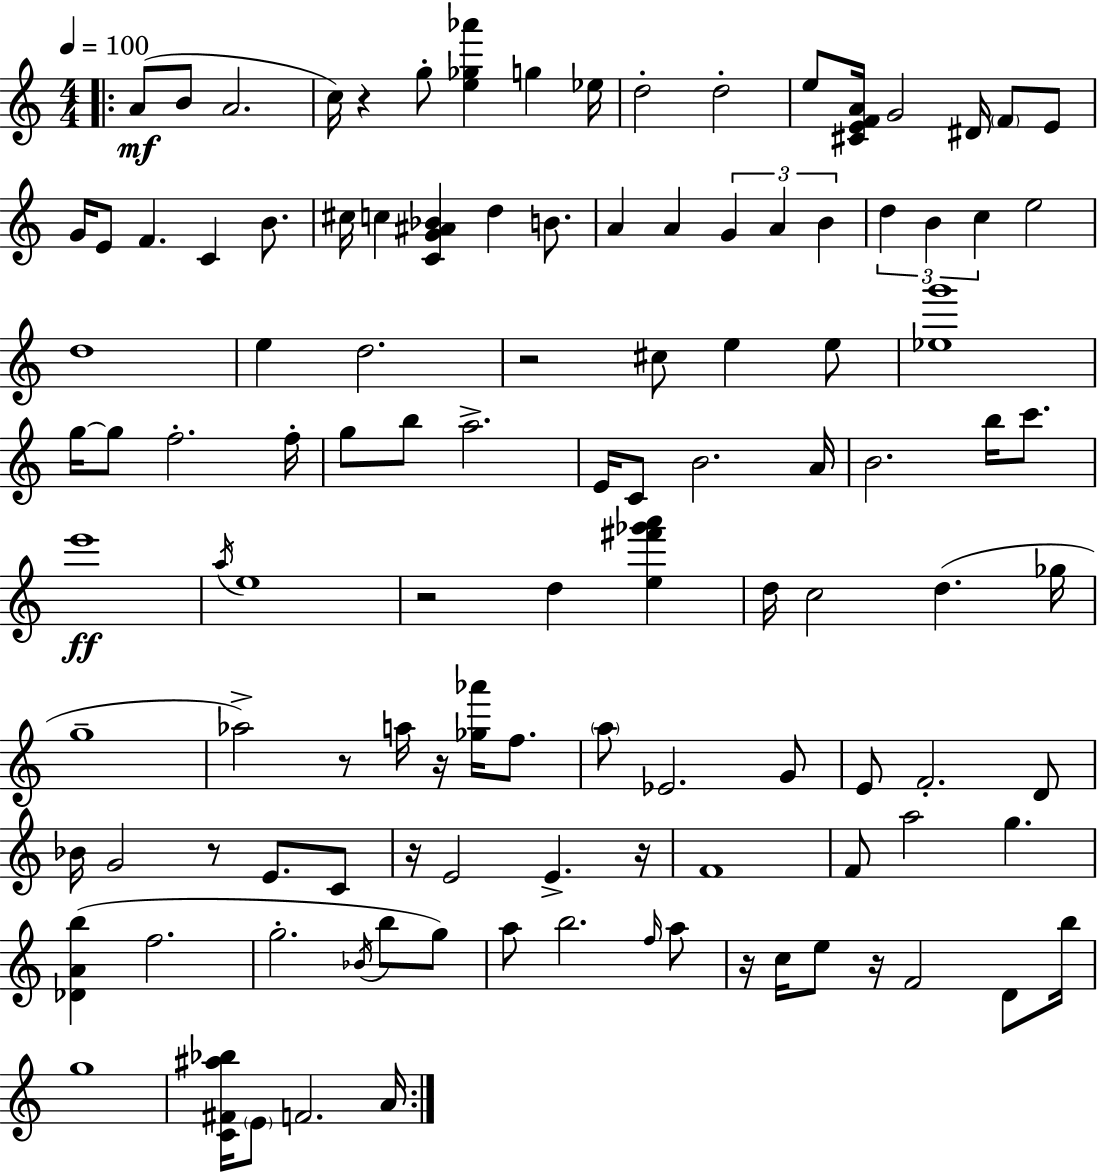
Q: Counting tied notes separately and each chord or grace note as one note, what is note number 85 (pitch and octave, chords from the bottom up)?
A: A5